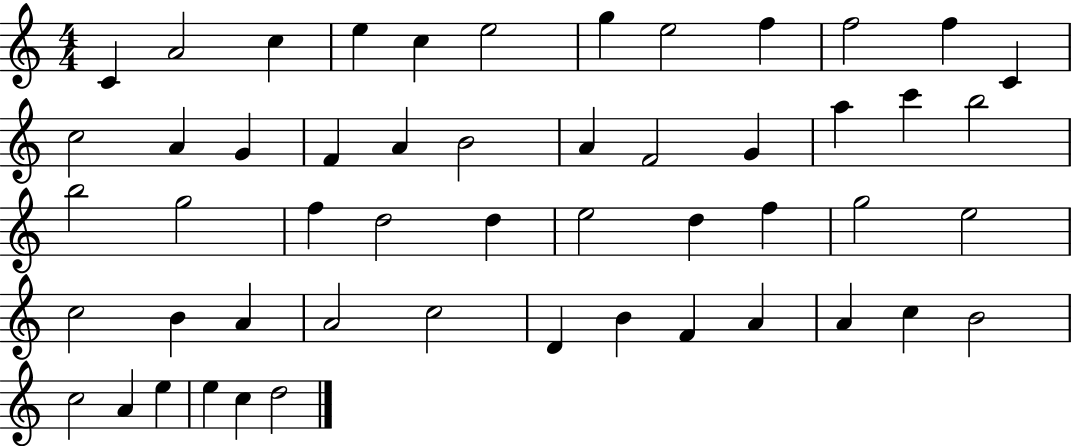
{
  \clef treble
  \numericTimeSignature
  \time 4/4
  \key c \major
  c'4 a'2 c''4 | e''4 c''4 e''2 | g''4 e''2 f''4 | f''2 f''4 c'4 | \break c''2 a'4 g'4 | f'4 a'4 b'2 | a'4 f'2 g'4 | a''4 c'''4 b''2 | \break b''2 g''2 | f''4 d''2 d''4 | e''2 d''4 f''4 | g''2 e''2 | \break c''2 b'4 a'4 | a'2 c''2 | d'4 b'4 f'4 a'4 | a'4 c''4 b'2 | \break c''2 a'4 e''4 | e''4 c''4 d''2 | \bar "|."
}